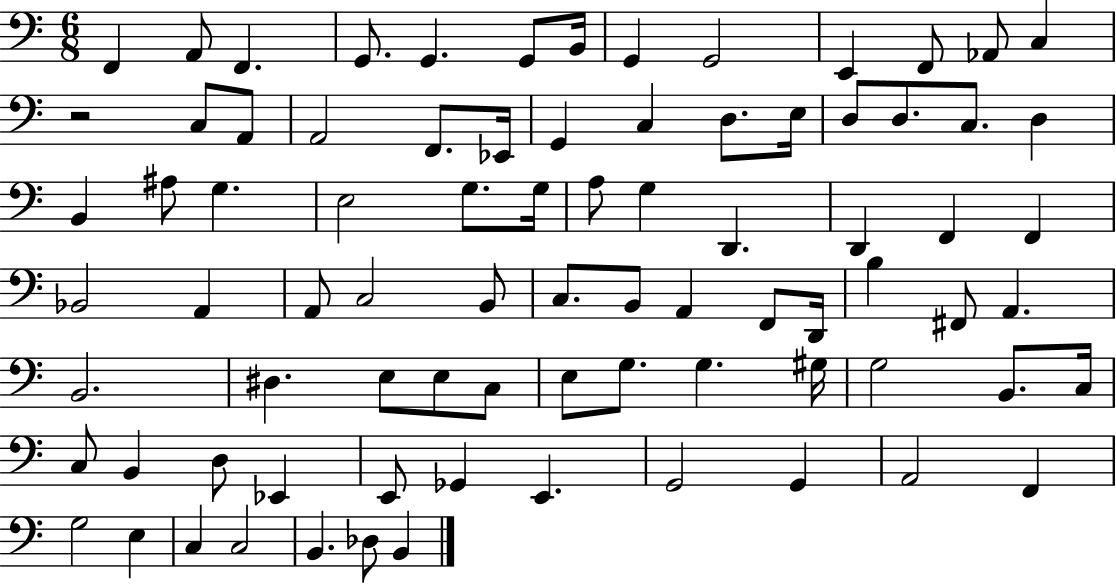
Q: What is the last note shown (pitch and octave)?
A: B2